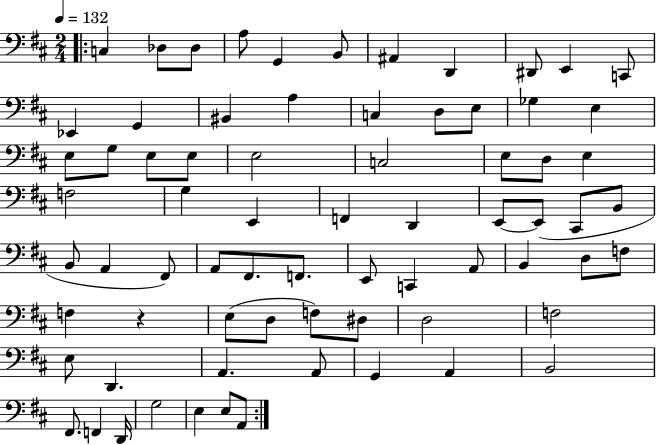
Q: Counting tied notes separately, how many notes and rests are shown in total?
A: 72